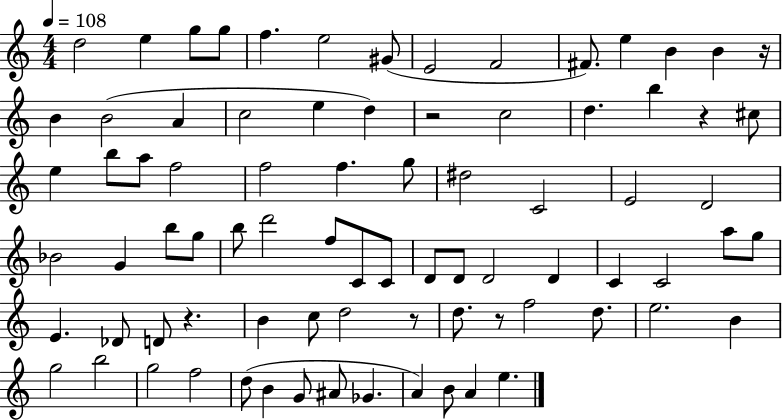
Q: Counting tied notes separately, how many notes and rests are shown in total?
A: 81